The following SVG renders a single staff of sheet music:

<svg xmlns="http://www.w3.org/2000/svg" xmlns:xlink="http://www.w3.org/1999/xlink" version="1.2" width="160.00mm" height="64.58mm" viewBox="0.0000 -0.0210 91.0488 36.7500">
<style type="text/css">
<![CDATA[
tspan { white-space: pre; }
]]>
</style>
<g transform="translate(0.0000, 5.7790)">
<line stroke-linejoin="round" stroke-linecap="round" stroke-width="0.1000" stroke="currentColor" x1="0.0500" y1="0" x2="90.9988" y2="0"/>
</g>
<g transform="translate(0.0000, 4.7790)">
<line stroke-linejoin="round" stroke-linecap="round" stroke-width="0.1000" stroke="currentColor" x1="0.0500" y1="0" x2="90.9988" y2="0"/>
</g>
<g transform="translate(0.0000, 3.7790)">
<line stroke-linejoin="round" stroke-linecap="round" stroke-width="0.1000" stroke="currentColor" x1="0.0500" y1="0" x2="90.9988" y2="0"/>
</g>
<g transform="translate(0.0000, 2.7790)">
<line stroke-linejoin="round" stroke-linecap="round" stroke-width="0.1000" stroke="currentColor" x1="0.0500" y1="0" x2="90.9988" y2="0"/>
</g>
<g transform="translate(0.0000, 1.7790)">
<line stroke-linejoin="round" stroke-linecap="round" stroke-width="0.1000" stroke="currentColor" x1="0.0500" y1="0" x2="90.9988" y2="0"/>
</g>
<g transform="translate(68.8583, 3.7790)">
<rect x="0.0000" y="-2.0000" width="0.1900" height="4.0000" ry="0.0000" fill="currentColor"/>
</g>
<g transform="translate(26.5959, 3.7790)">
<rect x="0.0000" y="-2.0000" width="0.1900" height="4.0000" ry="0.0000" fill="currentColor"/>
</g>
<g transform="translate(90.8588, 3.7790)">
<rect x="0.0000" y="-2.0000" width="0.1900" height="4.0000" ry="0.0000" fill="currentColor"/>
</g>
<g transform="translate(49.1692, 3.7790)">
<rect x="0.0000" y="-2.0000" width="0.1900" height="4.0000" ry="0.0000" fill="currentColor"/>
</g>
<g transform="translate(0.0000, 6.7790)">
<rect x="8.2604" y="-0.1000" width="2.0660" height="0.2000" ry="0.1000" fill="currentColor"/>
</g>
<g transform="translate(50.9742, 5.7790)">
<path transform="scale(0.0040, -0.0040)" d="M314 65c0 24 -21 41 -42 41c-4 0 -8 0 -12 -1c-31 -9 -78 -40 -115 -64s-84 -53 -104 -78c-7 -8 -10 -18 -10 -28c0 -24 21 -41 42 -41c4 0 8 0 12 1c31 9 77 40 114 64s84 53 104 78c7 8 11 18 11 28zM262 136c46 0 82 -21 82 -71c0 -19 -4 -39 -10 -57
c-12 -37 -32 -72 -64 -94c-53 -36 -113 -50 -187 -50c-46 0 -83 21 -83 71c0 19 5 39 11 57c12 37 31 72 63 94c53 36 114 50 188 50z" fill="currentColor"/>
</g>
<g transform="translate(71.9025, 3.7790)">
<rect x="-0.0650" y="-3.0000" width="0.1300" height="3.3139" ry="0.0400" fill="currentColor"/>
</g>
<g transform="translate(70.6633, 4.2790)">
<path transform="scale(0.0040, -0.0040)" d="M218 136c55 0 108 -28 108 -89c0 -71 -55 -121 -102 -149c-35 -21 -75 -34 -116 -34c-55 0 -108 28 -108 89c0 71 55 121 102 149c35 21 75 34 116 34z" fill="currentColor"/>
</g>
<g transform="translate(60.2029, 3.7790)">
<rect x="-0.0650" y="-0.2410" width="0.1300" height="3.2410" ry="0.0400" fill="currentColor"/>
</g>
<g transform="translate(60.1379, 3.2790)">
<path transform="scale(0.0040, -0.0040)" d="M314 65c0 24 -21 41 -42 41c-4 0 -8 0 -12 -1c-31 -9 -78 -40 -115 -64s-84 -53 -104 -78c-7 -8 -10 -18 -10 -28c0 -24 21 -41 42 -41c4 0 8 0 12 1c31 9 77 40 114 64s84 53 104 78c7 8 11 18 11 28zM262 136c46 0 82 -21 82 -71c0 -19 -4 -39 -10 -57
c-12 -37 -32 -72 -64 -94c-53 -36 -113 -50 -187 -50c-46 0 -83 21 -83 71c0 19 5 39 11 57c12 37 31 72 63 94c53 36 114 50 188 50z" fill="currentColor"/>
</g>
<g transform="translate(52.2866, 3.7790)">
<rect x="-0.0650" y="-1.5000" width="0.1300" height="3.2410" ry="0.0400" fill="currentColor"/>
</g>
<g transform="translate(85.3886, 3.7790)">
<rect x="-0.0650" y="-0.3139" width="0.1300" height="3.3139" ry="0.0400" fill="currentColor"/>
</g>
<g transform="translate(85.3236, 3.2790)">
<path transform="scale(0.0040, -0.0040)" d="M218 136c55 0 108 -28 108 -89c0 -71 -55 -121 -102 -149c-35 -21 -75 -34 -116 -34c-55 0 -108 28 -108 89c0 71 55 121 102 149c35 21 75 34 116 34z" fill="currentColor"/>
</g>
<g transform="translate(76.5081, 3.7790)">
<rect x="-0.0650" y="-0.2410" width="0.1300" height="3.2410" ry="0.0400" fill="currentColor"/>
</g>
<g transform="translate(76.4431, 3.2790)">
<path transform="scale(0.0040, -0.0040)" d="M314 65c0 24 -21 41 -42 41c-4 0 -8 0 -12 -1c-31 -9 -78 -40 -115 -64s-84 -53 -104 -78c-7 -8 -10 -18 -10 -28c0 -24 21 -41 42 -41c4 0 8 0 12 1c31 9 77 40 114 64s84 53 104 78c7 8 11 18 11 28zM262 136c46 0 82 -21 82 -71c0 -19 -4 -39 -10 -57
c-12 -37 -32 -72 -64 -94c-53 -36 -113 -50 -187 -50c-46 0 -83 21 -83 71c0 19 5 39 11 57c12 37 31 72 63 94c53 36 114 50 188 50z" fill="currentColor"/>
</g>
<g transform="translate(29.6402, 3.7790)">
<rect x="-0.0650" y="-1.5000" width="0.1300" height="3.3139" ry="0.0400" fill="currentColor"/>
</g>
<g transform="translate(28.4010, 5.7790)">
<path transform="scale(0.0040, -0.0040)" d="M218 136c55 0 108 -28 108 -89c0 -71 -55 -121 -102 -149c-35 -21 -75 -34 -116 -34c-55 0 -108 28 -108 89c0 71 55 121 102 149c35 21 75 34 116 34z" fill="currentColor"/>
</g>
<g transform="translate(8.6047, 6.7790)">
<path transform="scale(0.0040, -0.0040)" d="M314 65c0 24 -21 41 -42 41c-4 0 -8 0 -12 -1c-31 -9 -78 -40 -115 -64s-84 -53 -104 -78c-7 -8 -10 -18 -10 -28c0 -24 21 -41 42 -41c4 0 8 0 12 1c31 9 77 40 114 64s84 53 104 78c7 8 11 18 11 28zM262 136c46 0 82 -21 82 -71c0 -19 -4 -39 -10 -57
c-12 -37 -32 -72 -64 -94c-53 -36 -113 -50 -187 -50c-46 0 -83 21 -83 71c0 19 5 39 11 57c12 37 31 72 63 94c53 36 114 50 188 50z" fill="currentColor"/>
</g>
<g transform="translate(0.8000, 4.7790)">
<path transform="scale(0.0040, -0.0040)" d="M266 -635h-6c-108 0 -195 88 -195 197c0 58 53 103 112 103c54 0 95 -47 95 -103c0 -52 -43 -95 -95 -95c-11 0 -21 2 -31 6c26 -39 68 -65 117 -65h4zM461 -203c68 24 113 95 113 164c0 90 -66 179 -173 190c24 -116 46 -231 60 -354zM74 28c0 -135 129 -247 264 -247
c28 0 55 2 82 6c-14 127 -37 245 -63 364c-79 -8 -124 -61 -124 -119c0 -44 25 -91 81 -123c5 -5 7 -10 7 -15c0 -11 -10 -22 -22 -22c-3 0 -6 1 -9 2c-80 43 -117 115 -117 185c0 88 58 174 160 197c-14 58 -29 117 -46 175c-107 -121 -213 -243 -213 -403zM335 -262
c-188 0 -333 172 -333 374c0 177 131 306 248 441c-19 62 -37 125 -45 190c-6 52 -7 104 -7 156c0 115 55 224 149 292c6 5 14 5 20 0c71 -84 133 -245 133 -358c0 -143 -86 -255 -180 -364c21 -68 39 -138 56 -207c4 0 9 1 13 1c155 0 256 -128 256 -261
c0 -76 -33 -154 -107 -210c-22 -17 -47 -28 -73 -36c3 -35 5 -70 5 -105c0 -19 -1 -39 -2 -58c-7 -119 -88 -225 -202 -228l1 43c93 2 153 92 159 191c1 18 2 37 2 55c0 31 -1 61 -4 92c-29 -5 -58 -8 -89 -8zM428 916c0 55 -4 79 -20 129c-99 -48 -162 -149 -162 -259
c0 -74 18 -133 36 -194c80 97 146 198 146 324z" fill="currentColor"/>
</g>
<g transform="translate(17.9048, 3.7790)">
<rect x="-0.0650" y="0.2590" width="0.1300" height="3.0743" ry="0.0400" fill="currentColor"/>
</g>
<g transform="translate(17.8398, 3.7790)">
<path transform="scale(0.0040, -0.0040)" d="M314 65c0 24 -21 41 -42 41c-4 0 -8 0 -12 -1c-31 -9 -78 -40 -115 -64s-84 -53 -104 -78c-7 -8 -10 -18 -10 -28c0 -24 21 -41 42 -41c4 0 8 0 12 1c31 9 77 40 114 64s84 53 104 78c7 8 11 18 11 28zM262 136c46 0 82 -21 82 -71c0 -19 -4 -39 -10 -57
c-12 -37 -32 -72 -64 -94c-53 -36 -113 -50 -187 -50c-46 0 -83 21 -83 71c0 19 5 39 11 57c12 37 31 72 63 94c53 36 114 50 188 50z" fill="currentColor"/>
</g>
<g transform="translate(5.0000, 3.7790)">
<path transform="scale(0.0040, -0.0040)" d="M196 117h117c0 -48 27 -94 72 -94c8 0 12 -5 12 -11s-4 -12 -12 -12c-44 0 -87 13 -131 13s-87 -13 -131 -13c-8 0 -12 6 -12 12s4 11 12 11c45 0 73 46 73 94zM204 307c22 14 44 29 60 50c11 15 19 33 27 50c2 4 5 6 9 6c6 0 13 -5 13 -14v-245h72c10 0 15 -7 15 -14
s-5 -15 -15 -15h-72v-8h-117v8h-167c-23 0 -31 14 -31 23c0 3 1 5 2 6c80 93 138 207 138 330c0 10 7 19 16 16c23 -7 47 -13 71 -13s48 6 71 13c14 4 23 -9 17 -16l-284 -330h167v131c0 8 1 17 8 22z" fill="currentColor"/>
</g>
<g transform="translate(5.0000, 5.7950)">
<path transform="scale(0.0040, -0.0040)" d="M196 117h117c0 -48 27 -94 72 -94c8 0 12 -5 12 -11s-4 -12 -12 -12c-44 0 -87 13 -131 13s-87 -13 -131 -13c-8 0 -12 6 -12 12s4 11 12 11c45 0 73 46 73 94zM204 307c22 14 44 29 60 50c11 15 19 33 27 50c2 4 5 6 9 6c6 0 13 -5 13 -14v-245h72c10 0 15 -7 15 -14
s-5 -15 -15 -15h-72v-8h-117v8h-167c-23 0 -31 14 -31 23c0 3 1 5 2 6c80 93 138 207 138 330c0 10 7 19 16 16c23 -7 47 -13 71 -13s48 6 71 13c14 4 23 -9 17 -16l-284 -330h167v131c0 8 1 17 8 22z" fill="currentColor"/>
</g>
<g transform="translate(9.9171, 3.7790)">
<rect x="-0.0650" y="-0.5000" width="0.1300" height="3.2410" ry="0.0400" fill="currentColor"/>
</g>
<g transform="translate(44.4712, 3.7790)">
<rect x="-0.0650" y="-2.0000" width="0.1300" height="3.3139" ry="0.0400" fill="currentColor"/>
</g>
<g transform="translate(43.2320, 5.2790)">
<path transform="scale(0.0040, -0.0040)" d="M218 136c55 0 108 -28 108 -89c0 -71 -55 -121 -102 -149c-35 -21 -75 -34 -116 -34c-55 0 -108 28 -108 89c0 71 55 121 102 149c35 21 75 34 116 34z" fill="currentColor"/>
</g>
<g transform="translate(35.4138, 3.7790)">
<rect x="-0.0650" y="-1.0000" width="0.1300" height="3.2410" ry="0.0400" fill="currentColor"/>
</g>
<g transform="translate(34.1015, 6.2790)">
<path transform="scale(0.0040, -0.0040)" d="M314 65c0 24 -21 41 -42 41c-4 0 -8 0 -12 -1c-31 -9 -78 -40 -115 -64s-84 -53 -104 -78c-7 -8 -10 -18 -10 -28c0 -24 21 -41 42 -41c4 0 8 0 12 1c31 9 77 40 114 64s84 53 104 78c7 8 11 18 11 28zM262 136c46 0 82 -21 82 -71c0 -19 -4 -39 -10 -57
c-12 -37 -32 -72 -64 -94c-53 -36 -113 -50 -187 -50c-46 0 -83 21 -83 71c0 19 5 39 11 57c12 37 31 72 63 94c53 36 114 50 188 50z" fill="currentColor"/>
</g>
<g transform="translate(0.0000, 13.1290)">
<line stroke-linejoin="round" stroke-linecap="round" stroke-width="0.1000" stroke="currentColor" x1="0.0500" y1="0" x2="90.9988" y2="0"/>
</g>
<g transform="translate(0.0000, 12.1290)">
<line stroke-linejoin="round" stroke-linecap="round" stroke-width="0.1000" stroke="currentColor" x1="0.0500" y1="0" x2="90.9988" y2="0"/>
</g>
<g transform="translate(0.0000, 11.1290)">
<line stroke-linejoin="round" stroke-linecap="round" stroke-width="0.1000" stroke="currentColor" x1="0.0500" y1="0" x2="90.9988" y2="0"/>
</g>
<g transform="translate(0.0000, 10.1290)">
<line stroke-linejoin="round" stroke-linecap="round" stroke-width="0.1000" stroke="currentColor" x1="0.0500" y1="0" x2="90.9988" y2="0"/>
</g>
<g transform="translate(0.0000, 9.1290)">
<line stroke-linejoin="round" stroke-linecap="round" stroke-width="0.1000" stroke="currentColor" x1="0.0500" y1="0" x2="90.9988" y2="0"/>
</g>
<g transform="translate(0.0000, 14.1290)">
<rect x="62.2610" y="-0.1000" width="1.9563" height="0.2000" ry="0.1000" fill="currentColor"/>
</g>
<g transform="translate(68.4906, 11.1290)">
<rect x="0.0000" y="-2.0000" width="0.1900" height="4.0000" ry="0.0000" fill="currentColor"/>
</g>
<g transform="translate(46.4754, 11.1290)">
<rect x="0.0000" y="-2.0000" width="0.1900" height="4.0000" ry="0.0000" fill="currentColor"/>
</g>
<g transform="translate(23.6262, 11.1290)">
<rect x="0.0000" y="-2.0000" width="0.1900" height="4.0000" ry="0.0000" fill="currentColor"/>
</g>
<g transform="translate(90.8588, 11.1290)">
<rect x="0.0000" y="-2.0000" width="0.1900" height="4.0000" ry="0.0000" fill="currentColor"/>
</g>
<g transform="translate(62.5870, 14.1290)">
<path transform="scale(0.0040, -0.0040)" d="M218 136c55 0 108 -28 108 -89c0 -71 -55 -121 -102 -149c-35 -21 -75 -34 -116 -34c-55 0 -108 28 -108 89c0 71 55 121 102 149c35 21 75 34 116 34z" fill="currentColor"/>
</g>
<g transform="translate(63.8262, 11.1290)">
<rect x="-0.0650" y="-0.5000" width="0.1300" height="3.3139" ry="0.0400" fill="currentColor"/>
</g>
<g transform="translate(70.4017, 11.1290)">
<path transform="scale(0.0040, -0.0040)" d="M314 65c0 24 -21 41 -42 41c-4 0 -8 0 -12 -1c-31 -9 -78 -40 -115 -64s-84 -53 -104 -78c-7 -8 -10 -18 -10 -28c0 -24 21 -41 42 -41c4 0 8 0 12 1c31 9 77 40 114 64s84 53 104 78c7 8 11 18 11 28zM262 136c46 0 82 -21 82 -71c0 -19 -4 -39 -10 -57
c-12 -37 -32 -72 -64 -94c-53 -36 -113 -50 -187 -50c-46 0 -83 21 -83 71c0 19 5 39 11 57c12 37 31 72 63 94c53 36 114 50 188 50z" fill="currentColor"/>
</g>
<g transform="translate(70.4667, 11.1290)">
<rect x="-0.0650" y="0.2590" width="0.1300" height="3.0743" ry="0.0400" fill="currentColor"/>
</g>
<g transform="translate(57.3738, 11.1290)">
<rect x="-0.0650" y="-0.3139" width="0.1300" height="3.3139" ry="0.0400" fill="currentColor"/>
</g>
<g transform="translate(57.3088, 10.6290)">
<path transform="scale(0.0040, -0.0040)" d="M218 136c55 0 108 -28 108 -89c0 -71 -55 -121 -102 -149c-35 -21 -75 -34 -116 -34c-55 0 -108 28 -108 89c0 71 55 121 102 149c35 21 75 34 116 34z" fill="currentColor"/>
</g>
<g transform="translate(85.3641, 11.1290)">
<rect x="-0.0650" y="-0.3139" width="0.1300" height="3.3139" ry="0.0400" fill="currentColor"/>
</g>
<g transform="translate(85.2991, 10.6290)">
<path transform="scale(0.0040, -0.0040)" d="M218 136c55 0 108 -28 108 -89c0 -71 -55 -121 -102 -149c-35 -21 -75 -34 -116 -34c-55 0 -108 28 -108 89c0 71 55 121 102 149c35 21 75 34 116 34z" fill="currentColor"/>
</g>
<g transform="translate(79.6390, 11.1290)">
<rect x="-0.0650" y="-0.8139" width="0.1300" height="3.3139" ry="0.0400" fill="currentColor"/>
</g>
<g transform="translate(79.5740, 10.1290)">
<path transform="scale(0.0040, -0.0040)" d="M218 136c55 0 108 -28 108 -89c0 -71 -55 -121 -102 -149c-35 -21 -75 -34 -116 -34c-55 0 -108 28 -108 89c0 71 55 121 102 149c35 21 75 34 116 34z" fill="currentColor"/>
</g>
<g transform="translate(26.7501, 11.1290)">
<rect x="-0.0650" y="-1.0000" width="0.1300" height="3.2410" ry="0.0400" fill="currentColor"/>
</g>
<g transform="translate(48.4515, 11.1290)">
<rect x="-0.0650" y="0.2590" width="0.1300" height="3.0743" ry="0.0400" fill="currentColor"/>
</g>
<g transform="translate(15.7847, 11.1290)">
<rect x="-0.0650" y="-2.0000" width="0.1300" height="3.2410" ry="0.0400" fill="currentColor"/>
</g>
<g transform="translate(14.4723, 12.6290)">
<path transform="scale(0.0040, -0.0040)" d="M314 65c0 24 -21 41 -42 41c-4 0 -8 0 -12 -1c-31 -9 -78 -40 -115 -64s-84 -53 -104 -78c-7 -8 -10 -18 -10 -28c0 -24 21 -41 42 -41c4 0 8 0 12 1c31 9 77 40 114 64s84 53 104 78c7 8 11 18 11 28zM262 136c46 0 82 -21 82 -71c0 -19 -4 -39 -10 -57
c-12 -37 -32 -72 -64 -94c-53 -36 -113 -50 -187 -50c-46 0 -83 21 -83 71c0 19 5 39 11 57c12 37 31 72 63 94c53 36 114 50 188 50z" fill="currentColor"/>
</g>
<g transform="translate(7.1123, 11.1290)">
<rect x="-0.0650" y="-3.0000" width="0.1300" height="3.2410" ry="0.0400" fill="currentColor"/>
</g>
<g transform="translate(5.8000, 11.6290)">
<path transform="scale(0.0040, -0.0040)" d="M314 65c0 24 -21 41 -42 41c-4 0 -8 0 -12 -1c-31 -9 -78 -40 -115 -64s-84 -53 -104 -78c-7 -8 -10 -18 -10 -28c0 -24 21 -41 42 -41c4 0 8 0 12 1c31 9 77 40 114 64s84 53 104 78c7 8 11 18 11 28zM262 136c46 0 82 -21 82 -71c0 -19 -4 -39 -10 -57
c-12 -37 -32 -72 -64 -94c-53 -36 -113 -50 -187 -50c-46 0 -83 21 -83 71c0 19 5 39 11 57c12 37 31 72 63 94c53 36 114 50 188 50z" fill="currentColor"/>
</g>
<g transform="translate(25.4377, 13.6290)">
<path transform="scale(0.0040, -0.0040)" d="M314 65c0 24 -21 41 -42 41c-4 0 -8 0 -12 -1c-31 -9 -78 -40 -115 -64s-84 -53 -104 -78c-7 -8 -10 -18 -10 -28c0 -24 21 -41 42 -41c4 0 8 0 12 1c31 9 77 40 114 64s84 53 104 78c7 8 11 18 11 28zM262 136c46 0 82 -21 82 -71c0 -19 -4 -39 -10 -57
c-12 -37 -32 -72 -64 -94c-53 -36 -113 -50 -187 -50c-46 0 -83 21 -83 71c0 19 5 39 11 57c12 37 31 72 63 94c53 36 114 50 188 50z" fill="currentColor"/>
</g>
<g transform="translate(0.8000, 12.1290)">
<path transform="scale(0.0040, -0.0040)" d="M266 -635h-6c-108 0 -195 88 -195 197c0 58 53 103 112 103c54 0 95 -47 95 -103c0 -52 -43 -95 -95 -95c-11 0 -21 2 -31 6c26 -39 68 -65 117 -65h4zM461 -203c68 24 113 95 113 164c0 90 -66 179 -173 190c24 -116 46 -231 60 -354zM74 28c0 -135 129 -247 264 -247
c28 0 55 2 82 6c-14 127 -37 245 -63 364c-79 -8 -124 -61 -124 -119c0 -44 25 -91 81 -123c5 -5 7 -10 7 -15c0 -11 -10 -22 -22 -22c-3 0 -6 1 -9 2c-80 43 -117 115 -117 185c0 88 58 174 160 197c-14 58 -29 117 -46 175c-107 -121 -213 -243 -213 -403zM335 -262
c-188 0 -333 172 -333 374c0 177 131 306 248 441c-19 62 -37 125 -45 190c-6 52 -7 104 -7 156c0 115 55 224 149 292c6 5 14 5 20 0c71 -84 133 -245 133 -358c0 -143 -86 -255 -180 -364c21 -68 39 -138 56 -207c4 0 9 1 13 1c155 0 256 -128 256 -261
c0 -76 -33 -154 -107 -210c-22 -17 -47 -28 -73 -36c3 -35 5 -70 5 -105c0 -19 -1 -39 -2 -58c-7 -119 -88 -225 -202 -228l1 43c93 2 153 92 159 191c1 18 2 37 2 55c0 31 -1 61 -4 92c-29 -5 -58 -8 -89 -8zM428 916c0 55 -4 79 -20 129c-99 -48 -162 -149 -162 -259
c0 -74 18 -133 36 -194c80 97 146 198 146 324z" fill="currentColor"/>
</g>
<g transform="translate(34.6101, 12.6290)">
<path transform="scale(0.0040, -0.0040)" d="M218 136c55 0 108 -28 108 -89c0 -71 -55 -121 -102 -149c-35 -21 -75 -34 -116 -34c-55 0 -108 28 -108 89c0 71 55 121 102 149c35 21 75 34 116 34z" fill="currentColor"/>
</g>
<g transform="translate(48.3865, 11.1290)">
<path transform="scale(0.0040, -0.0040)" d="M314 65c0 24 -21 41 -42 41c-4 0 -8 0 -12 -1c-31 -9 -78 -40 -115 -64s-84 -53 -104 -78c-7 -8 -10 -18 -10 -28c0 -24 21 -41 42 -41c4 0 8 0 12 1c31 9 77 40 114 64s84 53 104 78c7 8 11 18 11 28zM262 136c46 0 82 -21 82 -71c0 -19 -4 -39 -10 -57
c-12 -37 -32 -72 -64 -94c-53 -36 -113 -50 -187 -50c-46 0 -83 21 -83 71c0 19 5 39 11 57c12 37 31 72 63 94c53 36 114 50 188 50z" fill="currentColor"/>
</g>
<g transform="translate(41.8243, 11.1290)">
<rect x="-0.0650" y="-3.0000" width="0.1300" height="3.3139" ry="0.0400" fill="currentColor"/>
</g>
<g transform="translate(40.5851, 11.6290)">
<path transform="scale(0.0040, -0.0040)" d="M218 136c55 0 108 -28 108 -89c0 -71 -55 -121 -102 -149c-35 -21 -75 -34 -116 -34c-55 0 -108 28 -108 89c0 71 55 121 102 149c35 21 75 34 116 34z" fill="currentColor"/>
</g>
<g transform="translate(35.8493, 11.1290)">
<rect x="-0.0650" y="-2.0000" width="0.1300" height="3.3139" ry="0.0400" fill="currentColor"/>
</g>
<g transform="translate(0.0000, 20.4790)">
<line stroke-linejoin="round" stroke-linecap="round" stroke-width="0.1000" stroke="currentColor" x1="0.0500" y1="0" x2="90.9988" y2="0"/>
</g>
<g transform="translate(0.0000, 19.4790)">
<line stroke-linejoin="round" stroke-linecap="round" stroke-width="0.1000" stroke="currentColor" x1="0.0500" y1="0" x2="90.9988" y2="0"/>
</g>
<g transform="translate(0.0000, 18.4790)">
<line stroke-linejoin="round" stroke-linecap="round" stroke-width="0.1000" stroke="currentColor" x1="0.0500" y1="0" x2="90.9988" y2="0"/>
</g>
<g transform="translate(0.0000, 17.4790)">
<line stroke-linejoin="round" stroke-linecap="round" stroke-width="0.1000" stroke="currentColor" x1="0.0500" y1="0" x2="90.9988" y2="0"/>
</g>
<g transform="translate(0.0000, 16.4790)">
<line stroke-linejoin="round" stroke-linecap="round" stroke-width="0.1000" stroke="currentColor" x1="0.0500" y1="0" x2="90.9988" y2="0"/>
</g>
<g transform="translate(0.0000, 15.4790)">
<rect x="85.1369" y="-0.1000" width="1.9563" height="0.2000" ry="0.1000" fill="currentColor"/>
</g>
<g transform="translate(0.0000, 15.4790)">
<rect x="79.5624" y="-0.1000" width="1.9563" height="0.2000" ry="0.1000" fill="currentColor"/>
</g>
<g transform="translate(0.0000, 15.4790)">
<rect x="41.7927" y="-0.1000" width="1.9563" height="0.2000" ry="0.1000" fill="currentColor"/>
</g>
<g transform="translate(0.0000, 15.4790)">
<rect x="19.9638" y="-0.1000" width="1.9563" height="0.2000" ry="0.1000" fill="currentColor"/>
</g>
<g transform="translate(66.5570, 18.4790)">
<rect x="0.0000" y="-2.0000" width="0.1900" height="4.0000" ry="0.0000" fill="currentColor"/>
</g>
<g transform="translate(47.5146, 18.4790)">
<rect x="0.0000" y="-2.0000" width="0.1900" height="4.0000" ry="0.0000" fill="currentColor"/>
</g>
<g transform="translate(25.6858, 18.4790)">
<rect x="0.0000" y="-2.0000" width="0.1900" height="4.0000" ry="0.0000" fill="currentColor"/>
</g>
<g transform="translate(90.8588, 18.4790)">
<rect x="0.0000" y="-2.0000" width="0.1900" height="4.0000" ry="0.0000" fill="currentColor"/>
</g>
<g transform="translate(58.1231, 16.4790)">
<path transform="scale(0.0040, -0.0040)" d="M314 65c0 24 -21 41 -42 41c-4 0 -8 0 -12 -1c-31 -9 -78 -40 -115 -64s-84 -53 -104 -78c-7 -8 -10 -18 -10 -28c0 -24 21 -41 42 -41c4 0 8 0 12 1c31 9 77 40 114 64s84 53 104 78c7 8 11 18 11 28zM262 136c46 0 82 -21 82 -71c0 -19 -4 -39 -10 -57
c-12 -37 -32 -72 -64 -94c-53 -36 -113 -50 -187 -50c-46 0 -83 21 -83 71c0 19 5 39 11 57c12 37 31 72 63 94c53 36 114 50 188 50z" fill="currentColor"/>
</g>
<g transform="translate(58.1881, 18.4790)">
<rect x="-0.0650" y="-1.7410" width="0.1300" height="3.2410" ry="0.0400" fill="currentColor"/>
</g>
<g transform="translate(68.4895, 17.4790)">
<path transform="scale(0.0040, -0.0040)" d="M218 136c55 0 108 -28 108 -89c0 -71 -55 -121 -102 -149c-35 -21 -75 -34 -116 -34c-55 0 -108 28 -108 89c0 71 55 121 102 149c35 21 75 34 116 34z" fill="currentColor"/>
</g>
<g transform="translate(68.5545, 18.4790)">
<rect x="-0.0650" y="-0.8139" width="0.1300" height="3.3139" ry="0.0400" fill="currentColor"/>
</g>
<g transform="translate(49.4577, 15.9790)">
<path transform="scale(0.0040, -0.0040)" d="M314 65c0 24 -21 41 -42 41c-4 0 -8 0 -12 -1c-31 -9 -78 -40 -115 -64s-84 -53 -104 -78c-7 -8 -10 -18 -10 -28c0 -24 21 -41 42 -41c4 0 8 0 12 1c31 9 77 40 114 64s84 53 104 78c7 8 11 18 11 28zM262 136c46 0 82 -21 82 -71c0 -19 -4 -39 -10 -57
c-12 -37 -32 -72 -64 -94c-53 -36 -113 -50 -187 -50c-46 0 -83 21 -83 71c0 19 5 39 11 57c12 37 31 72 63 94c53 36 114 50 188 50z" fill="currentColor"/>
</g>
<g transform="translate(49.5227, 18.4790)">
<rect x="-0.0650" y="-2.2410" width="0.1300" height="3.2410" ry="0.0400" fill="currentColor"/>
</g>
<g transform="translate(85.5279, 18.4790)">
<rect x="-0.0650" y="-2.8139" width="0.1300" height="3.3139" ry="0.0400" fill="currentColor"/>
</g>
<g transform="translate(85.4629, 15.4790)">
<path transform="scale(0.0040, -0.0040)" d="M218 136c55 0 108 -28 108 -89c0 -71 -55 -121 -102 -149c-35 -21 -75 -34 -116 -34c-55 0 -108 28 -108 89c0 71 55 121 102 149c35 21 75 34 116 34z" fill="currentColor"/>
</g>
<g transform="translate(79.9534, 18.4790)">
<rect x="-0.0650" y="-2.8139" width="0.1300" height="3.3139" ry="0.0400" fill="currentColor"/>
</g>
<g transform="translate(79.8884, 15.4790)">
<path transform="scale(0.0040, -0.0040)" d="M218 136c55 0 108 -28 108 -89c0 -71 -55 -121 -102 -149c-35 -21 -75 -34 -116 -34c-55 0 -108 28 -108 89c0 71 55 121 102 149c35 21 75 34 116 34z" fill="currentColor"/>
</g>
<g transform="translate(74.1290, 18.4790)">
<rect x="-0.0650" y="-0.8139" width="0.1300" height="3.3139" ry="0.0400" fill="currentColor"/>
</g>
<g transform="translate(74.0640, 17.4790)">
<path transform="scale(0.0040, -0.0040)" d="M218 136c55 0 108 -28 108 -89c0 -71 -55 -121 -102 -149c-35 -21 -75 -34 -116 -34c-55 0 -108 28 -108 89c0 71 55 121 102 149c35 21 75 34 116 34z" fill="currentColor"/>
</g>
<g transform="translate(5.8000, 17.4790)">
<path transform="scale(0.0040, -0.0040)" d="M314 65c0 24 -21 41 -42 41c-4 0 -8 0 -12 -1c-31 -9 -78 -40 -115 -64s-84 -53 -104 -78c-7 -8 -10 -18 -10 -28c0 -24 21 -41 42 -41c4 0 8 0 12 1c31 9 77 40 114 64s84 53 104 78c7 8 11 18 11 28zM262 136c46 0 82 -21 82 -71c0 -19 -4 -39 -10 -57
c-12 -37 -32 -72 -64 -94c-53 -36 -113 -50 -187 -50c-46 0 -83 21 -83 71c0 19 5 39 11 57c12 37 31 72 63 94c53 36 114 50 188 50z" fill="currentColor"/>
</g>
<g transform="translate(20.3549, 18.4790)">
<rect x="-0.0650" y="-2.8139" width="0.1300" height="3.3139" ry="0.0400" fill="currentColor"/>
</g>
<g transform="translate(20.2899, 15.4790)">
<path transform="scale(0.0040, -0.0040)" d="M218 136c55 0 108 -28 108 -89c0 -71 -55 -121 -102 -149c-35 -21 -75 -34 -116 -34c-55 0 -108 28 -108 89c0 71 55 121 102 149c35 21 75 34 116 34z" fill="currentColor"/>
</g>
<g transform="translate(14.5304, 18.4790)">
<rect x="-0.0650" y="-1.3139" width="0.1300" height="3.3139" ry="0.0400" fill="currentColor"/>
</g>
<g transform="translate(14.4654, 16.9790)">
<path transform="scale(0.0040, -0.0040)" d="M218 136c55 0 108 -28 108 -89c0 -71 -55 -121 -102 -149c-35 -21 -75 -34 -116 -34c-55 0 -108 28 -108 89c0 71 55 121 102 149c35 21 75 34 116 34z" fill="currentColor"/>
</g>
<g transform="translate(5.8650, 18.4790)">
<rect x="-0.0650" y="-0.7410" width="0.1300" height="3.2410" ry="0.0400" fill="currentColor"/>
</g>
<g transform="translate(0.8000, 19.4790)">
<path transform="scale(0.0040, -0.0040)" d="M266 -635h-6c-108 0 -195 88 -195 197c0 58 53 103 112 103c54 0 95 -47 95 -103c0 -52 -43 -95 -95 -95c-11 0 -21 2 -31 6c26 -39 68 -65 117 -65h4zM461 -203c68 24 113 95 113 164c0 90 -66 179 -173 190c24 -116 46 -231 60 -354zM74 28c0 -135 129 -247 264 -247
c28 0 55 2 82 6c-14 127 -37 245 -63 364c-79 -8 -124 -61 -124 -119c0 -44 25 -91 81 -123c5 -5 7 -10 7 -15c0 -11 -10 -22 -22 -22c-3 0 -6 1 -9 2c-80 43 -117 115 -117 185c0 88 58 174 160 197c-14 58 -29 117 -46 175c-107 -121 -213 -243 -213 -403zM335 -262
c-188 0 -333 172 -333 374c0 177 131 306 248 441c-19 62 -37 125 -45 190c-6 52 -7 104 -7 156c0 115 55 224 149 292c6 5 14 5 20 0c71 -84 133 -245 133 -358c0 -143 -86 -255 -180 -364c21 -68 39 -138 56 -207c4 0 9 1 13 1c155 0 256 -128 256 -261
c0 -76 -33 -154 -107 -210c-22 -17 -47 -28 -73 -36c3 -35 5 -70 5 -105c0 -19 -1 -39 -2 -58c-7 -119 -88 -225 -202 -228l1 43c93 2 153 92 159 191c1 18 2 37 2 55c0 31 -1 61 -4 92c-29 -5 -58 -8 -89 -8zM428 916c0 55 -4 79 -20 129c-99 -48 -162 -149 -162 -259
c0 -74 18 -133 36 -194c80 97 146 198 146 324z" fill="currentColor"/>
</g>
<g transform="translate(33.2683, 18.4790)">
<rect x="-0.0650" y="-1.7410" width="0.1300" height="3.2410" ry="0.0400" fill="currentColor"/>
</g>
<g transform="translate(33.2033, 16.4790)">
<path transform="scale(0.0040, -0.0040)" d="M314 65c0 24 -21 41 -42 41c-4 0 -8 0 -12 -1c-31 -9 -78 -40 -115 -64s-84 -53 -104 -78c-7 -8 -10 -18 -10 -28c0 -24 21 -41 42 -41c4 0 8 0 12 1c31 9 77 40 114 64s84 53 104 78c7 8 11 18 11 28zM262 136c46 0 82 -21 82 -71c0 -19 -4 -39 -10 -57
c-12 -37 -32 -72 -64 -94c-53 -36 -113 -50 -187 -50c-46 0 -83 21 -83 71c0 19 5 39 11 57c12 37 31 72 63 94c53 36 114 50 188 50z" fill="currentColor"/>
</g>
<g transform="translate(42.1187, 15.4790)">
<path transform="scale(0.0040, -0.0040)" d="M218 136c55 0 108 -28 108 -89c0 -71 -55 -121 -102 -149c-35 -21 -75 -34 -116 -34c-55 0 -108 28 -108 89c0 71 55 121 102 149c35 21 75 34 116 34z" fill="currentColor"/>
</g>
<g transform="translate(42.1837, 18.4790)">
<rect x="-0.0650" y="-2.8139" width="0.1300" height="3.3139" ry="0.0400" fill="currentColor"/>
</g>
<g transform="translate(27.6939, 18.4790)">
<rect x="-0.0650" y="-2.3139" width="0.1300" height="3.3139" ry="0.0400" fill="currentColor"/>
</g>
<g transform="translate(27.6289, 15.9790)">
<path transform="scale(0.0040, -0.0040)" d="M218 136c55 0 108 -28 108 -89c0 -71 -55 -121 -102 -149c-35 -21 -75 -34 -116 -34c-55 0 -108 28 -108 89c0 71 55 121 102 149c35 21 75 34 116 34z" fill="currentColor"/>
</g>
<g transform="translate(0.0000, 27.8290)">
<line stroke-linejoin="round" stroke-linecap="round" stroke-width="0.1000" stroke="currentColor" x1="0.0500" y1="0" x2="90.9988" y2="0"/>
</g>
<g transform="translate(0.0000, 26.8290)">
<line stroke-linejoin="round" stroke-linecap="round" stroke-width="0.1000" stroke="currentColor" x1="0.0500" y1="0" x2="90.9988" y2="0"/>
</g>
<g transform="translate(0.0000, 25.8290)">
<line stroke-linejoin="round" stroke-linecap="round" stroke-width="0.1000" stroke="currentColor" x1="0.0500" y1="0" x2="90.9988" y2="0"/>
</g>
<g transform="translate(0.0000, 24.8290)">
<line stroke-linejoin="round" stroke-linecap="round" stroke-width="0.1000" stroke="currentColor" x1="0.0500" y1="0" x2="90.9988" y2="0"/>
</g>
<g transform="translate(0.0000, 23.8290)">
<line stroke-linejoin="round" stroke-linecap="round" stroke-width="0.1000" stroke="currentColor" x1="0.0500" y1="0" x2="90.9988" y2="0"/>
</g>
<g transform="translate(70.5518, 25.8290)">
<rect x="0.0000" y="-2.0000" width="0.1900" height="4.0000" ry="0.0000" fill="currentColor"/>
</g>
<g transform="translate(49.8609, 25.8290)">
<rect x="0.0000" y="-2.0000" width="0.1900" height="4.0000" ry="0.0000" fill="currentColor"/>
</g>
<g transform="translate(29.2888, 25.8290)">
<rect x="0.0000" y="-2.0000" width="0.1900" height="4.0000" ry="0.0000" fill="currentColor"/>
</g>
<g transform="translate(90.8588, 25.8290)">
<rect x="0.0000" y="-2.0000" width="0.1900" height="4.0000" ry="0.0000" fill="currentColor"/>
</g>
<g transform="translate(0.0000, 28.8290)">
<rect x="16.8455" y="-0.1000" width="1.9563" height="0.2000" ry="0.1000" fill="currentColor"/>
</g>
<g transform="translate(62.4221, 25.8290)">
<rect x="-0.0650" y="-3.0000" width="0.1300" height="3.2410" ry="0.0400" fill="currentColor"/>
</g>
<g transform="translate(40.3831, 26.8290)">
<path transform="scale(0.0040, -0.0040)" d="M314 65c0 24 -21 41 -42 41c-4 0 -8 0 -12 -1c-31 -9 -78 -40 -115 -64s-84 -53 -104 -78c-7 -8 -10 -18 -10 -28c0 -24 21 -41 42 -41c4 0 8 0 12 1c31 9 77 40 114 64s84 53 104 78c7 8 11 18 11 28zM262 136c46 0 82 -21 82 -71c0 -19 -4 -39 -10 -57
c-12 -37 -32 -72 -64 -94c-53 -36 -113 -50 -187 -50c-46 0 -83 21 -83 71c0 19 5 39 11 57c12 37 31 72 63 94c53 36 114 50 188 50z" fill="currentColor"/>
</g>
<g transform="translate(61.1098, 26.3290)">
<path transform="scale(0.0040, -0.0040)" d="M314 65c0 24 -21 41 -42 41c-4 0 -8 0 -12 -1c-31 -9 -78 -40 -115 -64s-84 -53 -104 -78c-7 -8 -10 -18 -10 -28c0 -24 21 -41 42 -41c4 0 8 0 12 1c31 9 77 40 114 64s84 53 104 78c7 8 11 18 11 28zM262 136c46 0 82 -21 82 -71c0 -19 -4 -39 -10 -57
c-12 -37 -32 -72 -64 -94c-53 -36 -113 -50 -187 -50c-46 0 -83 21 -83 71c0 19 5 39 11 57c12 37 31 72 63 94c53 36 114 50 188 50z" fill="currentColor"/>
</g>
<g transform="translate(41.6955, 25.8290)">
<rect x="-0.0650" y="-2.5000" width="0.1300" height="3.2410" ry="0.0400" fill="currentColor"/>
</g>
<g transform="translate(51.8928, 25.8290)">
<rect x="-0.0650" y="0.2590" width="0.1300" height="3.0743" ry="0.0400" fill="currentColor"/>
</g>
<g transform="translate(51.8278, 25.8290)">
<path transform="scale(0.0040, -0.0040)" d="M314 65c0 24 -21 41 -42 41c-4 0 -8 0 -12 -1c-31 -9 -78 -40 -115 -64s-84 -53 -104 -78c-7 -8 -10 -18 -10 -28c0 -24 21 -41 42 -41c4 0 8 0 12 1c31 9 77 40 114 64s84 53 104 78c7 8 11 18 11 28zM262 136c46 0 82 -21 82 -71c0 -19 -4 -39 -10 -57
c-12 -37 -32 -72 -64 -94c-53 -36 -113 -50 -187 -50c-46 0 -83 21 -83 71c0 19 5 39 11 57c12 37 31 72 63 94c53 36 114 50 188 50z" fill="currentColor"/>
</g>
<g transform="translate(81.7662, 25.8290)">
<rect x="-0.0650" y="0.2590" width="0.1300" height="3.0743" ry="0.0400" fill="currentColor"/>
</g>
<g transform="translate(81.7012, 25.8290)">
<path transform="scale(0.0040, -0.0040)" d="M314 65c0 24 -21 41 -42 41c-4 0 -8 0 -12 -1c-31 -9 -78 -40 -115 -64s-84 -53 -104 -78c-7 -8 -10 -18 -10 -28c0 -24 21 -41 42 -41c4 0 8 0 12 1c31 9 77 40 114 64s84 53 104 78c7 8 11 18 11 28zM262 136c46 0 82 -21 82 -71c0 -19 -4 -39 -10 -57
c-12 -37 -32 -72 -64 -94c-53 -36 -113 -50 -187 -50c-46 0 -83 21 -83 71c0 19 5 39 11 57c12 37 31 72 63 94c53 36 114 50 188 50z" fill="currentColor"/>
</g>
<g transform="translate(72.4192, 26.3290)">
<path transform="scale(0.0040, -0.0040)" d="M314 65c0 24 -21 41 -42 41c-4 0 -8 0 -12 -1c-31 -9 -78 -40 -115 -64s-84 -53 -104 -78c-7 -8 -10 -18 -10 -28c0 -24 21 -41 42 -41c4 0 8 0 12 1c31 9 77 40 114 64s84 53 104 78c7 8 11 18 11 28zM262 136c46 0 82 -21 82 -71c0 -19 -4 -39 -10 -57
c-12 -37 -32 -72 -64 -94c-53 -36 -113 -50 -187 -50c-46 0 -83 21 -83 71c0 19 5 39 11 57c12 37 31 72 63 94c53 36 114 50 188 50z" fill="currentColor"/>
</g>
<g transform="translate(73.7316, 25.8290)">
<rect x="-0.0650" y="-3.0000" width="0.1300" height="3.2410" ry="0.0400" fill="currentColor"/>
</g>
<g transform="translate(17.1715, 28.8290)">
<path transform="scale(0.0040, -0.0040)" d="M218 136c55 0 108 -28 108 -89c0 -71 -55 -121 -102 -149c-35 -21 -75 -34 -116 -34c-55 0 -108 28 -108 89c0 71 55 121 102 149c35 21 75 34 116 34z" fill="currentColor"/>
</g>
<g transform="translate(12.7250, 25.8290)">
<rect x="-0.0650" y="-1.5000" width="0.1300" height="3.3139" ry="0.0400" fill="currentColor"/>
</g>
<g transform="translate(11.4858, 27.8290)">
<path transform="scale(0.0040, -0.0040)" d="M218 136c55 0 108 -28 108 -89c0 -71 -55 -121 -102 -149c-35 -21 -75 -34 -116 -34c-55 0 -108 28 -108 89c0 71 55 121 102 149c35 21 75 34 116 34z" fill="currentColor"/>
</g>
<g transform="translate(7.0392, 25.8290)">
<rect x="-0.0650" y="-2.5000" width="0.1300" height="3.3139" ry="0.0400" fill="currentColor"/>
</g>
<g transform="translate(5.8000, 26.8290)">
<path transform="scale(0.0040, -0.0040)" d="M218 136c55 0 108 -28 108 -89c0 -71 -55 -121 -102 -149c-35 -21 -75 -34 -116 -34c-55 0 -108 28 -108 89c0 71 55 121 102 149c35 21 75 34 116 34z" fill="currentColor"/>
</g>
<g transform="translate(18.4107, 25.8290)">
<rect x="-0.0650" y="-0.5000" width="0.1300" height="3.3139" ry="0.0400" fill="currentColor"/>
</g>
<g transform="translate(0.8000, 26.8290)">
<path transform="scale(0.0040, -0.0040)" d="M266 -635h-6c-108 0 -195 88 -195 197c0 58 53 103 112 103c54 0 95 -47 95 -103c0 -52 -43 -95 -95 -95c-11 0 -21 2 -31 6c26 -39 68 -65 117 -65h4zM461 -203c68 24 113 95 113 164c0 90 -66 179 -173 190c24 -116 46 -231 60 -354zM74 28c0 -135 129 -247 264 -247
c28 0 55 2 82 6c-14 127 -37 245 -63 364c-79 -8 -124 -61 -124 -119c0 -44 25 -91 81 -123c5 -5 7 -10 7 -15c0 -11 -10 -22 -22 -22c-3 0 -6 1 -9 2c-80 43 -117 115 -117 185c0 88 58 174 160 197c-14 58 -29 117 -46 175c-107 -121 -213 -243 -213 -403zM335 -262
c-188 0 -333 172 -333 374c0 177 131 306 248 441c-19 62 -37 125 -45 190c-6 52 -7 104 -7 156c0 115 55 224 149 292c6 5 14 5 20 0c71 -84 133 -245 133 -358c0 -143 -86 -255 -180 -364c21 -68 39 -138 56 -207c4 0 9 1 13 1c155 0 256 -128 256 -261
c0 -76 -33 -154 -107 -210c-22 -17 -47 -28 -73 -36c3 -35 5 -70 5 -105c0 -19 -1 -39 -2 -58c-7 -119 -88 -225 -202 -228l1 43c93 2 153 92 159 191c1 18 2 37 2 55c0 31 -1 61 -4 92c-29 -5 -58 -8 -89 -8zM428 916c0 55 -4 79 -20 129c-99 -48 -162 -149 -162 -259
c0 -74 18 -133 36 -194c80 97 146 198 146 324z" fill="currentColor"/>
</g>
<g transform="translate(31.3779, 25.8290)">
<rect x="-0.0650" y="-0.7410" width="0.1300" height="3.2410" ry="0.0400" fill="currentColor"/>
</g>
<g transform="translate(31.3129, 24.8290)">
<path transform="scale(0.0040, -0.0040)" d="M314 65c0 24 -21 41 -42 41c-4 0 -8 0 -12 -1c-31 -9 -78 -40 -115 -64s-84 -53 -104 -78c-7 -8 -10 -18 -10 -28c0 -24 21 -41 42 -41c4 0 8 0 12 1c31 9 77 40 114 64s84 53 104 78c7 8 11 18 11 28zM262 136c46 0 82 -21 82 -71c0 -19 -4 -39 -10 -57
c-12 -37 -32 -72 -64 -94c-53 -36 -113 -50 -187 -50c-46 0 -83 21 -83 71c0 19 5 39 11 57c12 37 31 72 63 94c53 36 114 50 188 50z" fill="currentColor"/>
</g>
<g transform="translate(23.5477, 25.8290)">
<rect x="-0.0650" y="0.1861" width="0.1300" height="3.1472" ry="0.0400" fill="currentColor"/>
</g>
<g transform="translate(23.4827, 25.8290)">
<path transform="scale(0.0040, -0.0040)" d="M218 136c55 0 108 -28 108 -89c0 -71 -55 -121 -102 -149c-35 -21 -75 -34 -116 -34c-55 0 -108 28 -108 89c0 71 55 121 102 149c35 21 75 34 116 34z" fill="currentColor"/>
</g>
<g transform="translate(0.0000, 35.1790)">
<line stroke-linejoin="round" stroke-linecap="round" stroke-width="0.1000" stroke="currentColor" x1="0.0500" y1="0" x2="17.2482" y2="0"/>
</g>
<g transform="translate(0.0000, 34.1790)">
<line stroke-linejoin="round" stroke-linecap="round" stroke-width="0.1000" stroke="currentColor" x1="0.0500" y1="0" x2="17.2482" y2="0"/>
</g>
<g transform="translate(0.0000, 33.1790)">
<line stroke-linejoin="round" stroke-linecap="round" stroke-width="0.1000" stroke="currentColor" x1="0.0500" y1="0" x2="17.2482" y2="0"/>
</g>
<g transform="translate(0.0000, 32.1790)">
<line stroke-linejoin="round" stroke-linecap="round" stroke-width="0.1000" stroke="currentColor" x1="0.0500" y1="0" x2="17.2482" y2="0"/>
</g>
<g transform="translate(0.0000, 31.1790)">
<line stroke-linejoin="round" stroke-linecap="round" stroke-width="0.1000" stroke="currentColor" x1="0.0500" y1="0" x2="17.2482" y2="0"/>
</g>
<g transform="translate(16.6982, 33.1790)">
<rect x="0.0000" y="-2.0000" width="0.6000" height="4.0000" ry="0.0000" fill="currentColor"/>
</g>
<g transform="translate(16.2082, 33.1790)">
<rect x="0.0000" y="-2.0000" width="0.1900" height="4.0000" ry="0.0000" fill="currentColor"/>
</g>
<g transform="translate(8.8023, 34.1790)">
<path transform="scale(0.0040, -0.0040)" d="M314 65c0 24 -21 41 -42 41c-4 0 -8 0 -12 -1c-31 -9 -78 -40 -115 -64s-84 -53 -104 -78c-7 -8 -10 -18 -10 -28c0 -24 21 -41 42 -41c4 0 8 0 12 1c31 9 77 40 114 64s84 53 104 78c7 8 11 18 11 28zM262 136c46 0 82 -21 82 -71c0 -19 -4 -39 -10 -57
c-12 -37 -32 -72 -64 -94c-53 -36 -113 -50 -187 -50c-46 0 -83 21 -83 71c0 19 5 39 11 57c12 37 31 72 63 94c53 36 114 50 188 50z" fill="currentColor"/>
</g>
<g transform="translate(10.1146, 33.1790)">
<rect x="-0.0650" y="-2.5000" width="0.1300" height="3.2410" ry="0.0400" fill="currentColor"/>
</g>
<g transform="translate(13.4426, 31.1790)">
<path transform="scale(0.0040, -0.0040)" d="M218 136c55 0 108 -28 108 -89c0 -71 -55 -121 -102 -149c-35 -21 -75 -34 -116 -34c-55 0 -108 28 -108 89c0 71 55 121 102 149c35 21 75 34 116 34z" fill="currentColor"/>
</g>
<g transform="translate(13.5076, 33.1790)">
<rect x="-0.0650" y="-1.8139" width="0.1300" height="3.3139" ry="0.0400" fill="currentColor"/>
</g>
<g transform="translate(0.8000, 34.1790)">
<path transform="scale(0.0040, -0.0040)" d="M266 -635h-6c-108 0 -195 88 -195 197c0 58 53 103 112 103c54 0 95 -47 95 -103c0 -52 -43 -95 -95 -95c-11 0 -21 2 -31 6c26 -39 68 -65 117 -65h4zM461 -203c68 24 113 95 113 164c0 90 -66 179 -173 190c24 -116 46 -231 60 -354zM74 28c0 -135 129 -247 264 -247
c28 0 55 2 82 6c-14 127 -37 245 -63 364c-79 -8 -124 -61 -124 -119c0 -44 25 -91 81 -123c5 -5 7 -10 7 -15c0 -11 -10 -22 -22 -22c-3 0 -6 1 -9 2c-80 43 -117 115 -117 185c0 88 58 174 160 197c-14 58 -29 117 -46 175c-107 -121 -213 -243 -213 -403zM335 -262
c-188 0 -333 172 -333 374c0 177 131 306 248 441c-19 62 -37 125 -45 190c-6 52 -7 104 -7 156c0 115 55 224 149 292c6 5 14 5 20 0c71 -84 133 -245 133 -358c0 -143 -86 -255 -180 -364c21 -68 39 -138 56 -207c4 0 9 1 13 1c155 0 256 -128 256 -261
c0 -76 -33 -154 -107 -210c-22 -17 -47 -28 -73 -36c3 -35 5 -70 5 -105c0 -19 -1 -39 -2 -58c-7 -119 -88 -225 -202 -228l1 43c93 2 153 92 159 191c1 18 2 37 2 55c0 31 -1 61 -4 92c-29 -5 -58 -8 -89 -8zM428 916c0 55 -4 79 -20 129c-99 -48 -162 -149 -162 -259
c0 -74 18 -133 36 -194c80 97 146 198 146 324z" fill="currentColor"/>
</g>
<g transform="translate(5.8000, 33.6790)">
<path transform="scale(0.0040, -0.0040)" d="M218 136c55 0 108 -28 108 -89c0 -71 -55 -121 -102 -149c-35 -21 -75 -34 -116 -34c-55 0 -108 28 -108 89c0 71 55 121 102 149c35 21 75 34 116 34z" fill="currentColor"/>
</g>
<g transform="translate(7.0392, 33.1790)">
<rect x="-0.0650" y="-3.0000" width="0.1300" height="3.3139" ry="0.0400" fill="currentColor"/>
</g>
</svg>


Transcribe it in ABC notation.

X:1
T:
M:4/4
L:1/8
K:C
C4 B4 | E2 D4 F2 | E4 c4 | A2 c4 c2 |
A4 F4 | D4 F2 A2 | B4 c2 C2 | B4 d2 c2 |
d4 e2 a2 | g2 f4 a2 | g4 f4 | d2 d2 a2 a2 |
G2 E2 C2 B2 | d4 G4 | B4 A4 | A4 B4 |
A2 G4 f2 |]